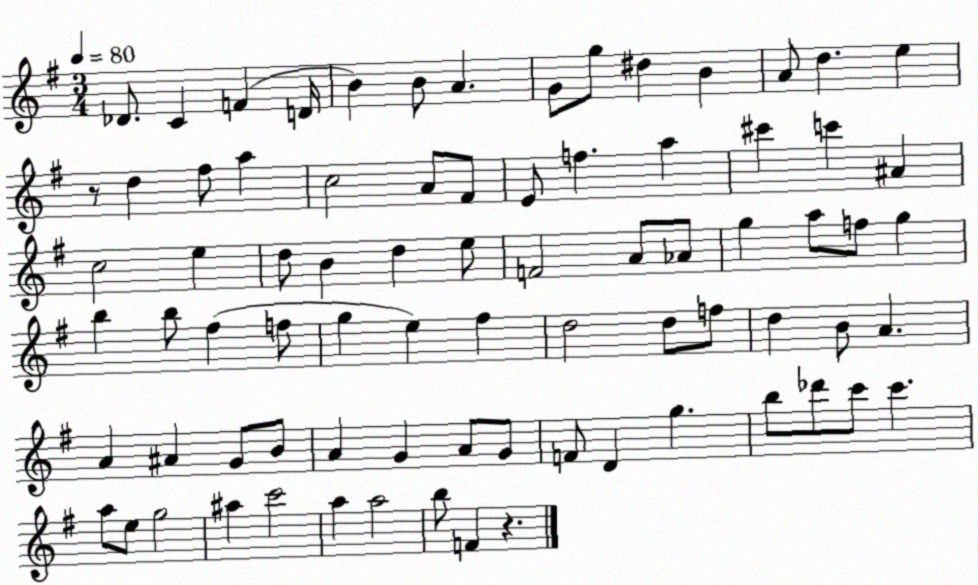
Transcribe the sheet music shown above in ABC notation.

X:1
T:
M:3/4
L:1/8
Q:1/4=80
K:G
_D3/2 C2 (=F2 =D/2 | B2) B A3 | G g ^d2 B2 | A d3 e2 |
z d2 f a2 | c4 A F | E =f3 a2 | ^c'2 =c'2 ^A2 |
c4 e2 | d B2 d2 e | =F4 A _A | g2 a =f g2 |
b2 b (f2 =f | g2 e2) f2 | d4 d =f | d2 B A3 |
A2 ^A2 G B | A2 G2 A G | =F D2 g3 | b _d' c' c'3 |
a e g4 | ^a2 c'4 | a2 a4 | b =F2 z3 |]